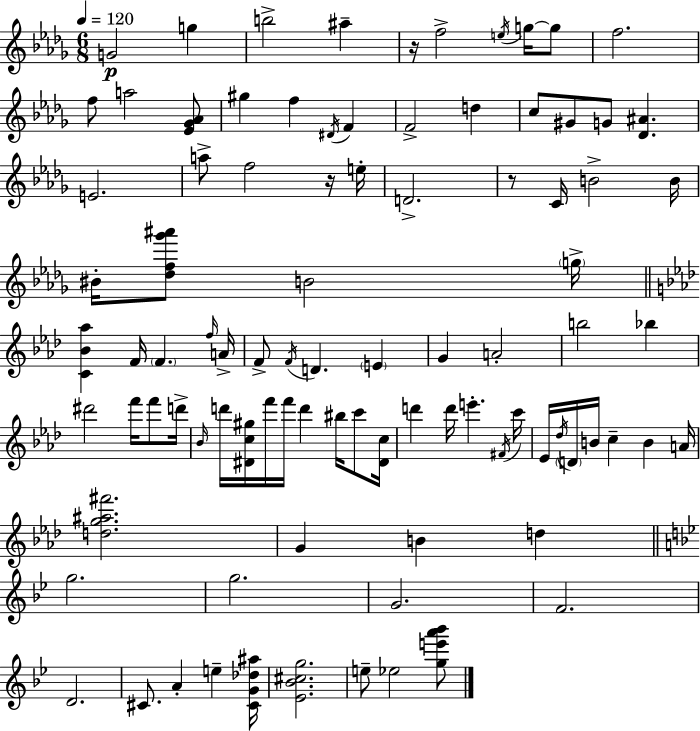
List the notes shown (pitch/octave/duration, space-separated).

G4/h G5/q B5/h A#5/q R/s F5/h {E5/s} G5/s G5/e F5/h. F5/e A5/h [Eb4,Gb4,Ab4]/e G#5/q F5/q {D#4/s} F4/q F4/h D5/q C5/e G#4/e G4/e [Db4,A#4]/q. E4/h. A5/e F5/h R/s E5/s D4/h. R/e C4/s B4/h B4/s B#4/s [Db5,F5,Gb6,A#6]/e B4/h G5/s [C4,Bb4,Ab5]/q F4/s F4/q. {F5/s} A4/s F4/e {F4/s} D4/q. E4/q G4/q A4/h B5/h Bb5/q D#6/h F6/s F6/e D6/s {Bb4/s} D6/s [D#4,C5,G#5]/s F6/s F6/s D6/q B#5/s C6/e [D#4,C5]/s D6/q D6/s E6/q. {F#4/s} C6/s Eb4/s {Db5/s} D4/s B4/s C5/q B4/q A4/s [D5,G5,A#5,F#6]/h. G4/q B4/q D5/q G5/h. G5/h. G4/h. F4/h. D4/h. C#4/e. A4/q E5/q [C#4,G4,Db5,A#5]/s [Eb4,Bb4,C#5,G5]/h. E5/e Eb5/h [G5,E6,A6,Bb6]/e